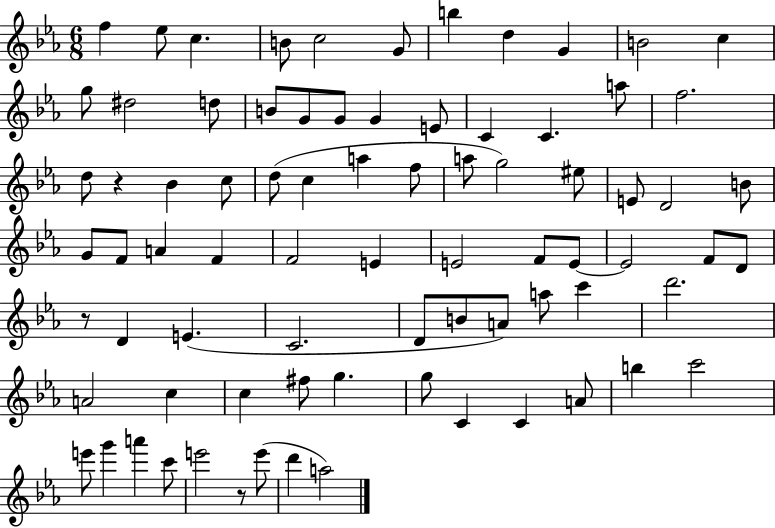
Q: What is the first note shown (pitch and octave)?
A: F5